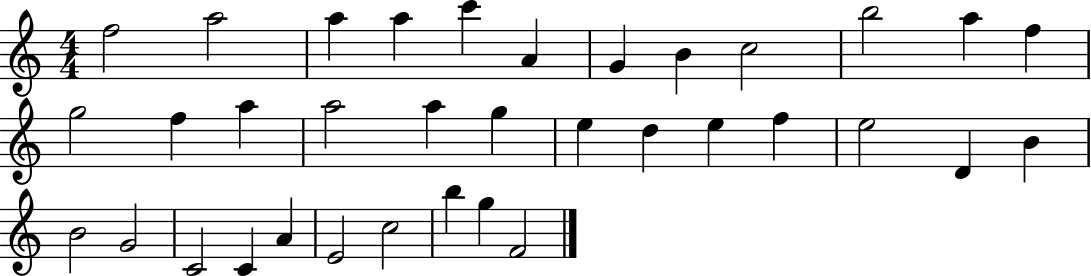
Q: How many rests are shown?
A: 0